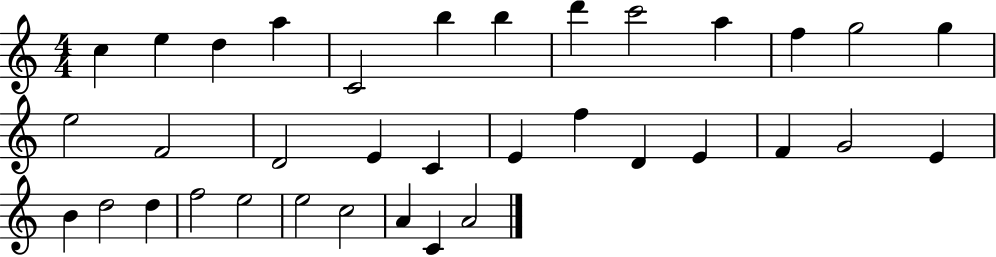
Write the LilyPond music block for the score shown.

{
  \clef treble
  \numericTimeSignature
  \time 4/4
  \key c \major
  c''4 e''4 d''4 a''4 | c'2 b''4 b''4 | d'''4 c'''2 a''4 | f''4 g''2 g''4 | \break e''2 f'2 | d'2 e'4 c'4 | e'4 f''4 d'4 e'4 | f'4 g'2 e'4 | \break b'4 d''2 d''4 | f''2 e''2 | e''2 c''2 | a'4 c'4 a'2 | \break \bar "|."
}